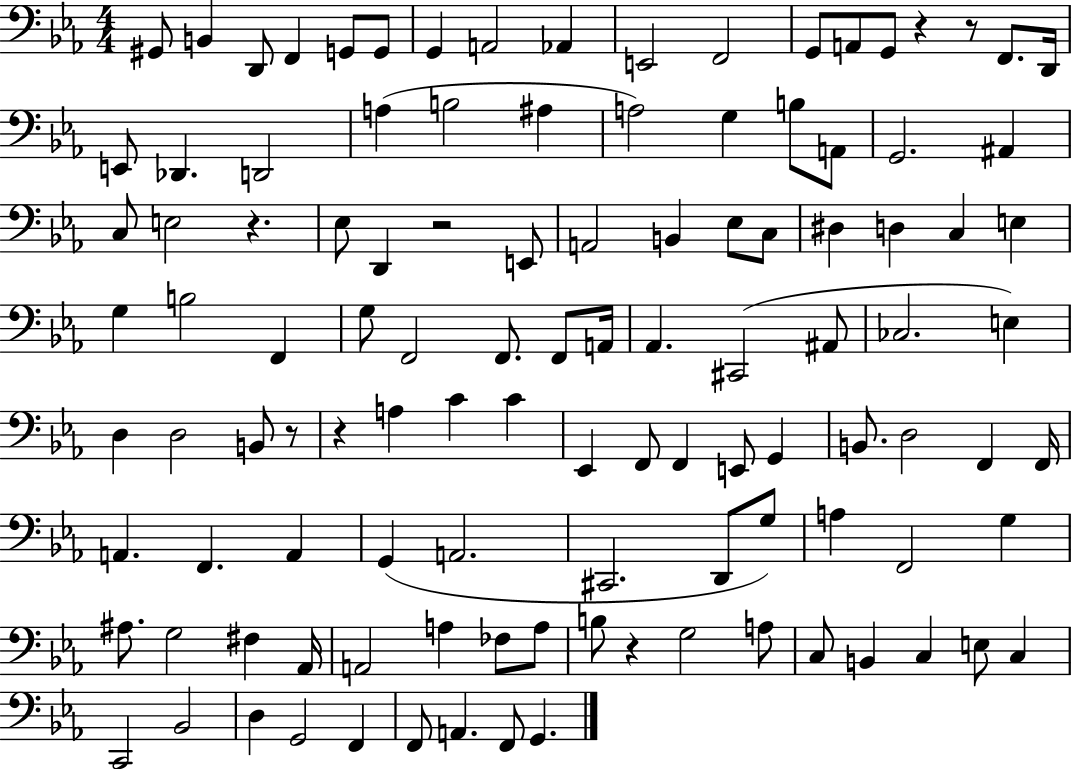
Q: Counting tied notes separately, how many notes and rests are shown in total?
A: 112